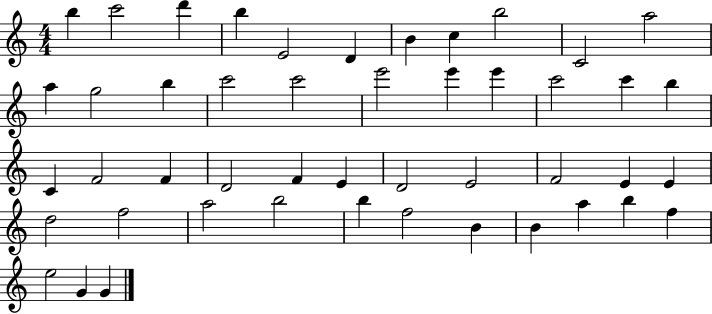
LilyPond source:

{
  \clef treble
  \numericTimeSignature
  \time 4/4
  \key c \major
  b''4 c'''2 d'''4 | b''4 e'2 d'4 | b'4 c''4 b''2 | c'2 a''2 | \break a''4 g''2 b''4 | c'''2 c'''2 | e'''2 e'''4 e'''4 | c'''2 c'''4 b''4 | \break c'4 f'2 f'4 | d'2 f'4 e'4 | d'2 e'2 | f'2 e'4 e'4 | \break d''2 f''2 | a''2 b''2 | b''4 f''2 b'4 | b'4 a''4 b''4 f''4 | \break e''2 g'4 g'4 | \bar "|."
}